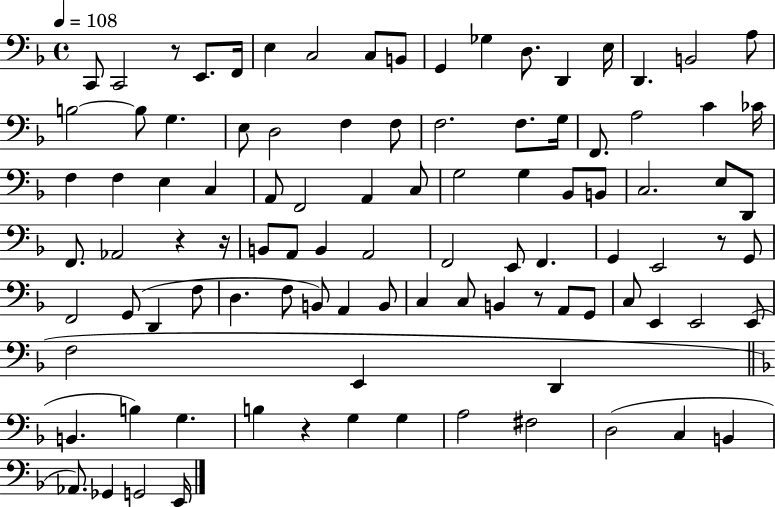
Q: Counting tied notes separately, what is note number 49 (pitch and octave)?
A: A2